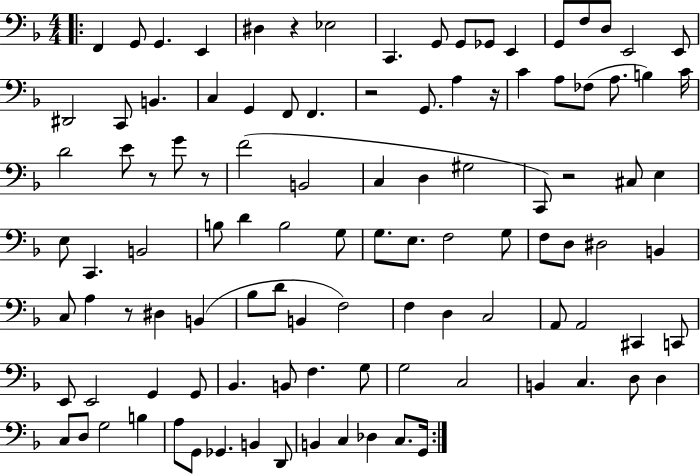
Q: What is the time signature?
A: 4/4